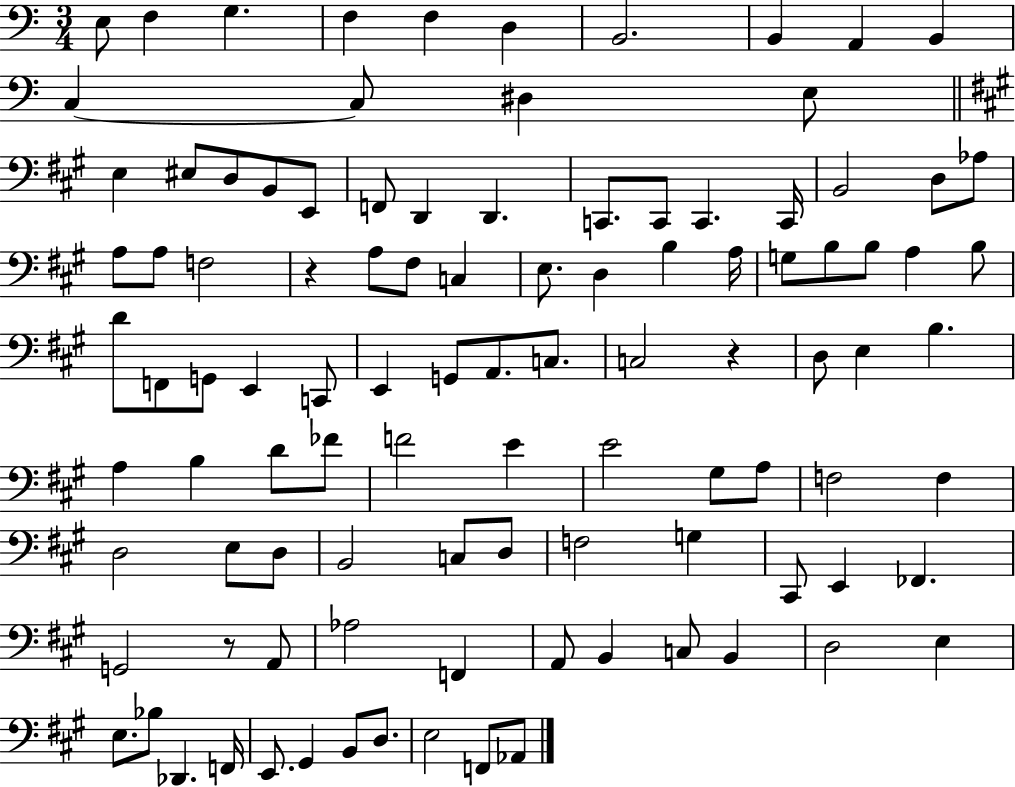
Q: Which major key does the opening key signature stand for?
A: C major